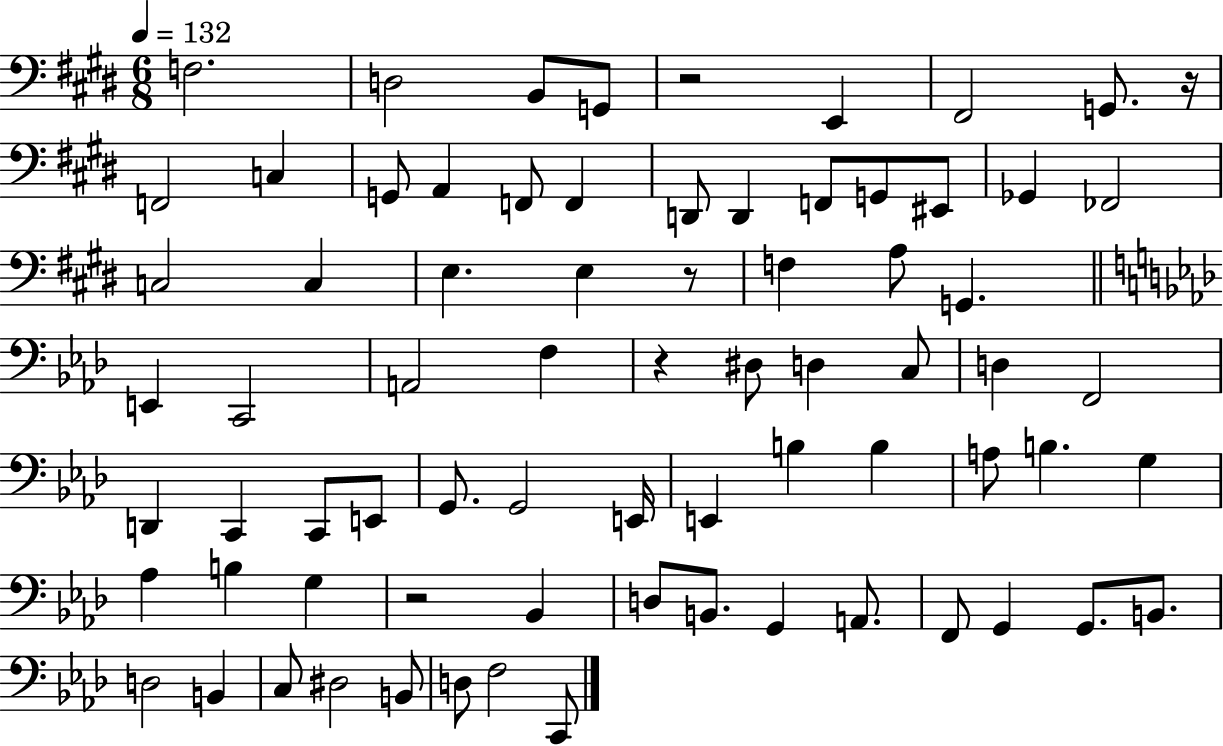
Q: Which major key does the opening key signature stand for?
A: E major